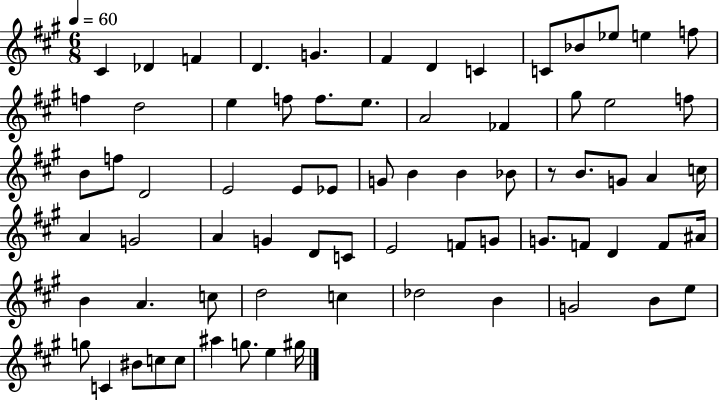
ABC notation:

X:1
T:
M:6/8
L:1/8
Q:1/4=60
K:A
C2 _D2 =F2 | D3 =G3 | F2 D2 =C2 | =C _B _e =e2 =f |
=f2 d4 | e2 =f =f3/2 e3/2 | A4 _F2 | g e4 =f |
B =f D4 | E4 E _E | =G B2 B2 _B | z B3/2 =G A2 =c/2 |
A2 =G4 | A2 =G2 D =C | E4 =F =G | =G3/2 =F D2 =F ^A/2 |
B2 A3 =c | d4 =c2 | _d4 B2 | =G4 B e |
=g =C2 ^B =c =c | ^a2 =g3/2 e2 ^g/2 |]